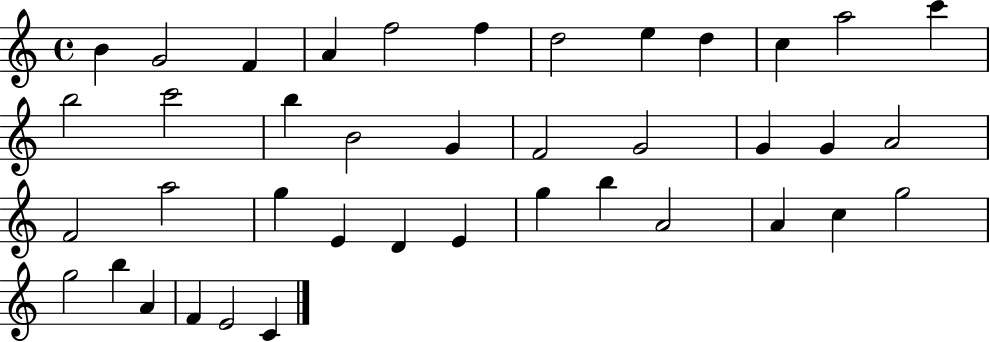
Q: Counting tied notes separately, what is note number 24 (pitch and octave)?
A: A5